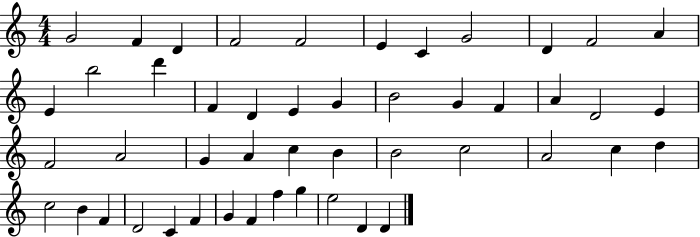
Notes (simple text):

G4/h F4/q D4/q F4/h F4/h E4/q C4/q G4/h D4/q F4/h A4/q E4/q B5/h D6/q F4/q D4/q E4/q G4/q B4/h G4/q F4/q A4/q D4/h E4/q F4/h A4/h G4/q A4/q C5/q B4/q B4/h C5/h A4/h C5/q D5/q C5/h B4/q F4/q D4/h C4/q F4/q G4/q F4/q F5/q G5/q E5/h D4/q D4/q